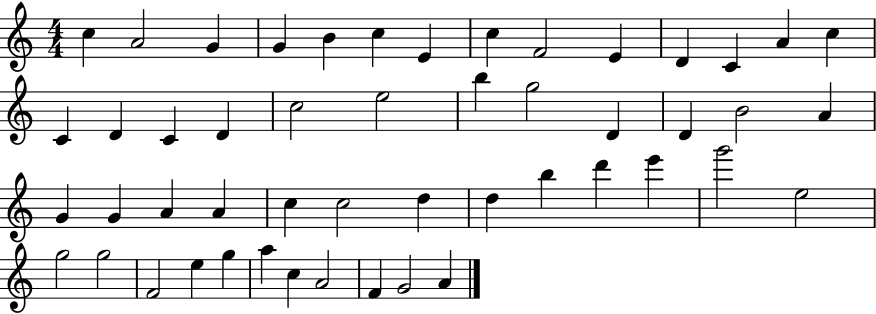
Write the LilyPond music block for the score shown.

{
  \clef treble
  \numericTimeSignature
  \time 4/4
  \key c \major
  c''4 a'2 g'4 | g'4 b'4 c''4 e'4 | c''4 f'2 e'4 | d'4 c'4 a'4 c''4 | \break c'4 d'4 c'4 d'4 | c''2 e''2 | b''4 g''2 d'4 | d'4 b'2 a'4 | \break g'4 g'4 a'4 a'4 | c''4 c''2 d''4 | d''4 b''4 d'''4 e'''4 | g'''2 e''2 | \break g''2 g''2 | f'2 e''4 g''4 | a''4 c''4 a'2 | f'4 g'2 a'4 | \break \bar "|."
}